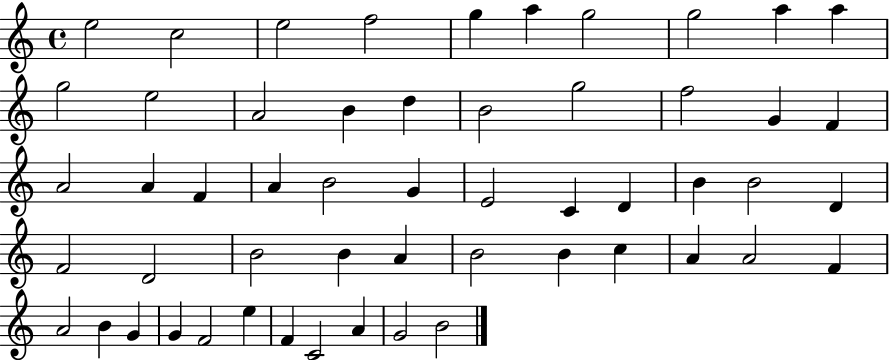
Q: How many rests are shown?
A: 0